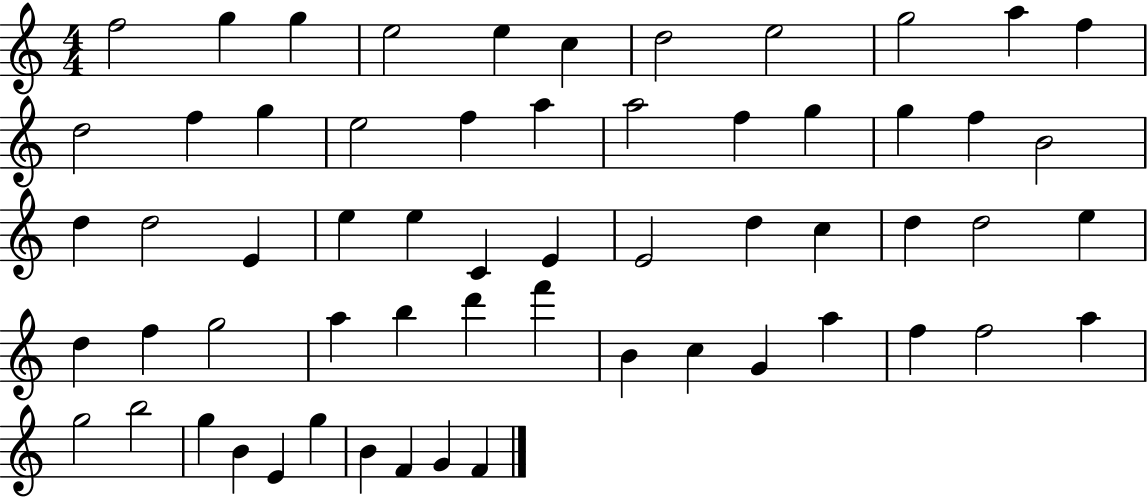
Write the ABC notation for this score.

X:1
T:
M:4/4
L:1/8
K:C
f4 g2 g2 | e4 e2 c2 | d4 e4 | g4 a2 f2 |
d4 f2 g2 | e4 f2 a2 | a4 f2 g2 | g2 f2 B4 |
d2 d4 E2 | e2 e2 C2 E2 | E4 d2 c2 | d2 d4 e2 |
d2 f2 g4 | a2 b2 d'2 f'2 | B2 c2 G2 a2 | f2 f4 a2 |
g4 b4 | g2 B2 E2 g2 | B2 F2 G2 F2 |]